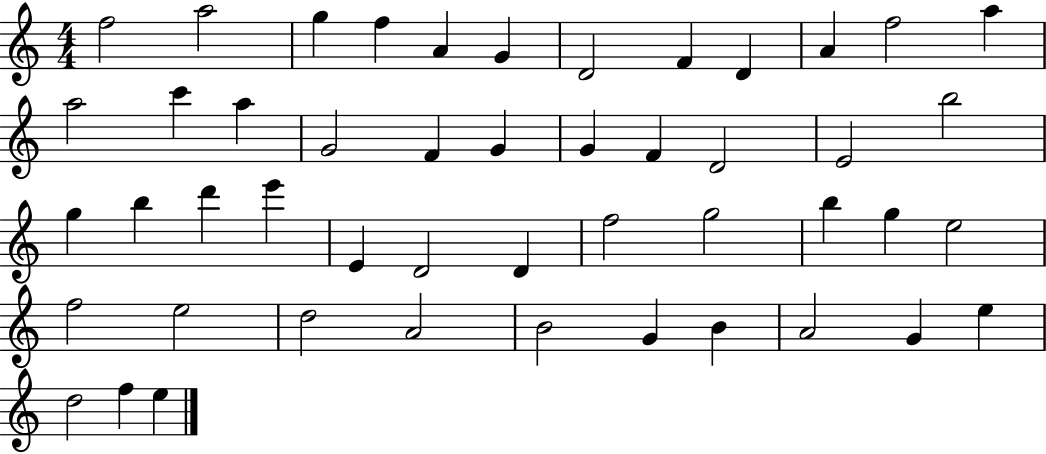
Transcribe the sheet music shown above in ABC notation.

X:1
T:
M:4/4
L:1/8
K:C
f4 a4 | g2 f2 A2 G2 | D4 F2 D2 | A2 f4 a2 |
a4 c'2 a2 | G4 F2 G2 | G2 F2 D4 | E4 b4 |
g2 b2 d'2 e'2 | E2 D4 D2 | f4 g4 | b2 g2 e4 |
f4 e4 | d4 A4 | B4 G2 B2 | A4 G2 e2 |
d4 f2 e2 |]